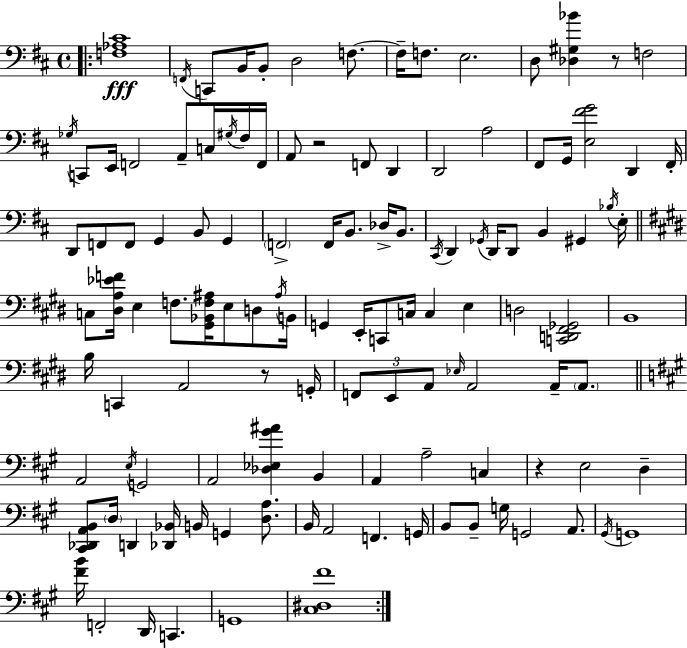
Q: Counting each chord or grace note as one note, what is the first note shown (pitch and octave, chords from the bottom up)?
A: [F3,Ab3,C#4]